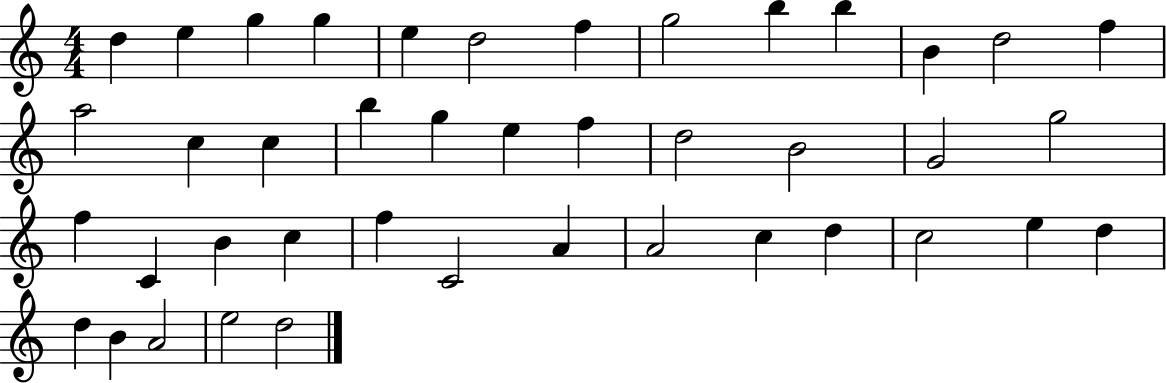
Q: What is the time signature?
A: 4/4